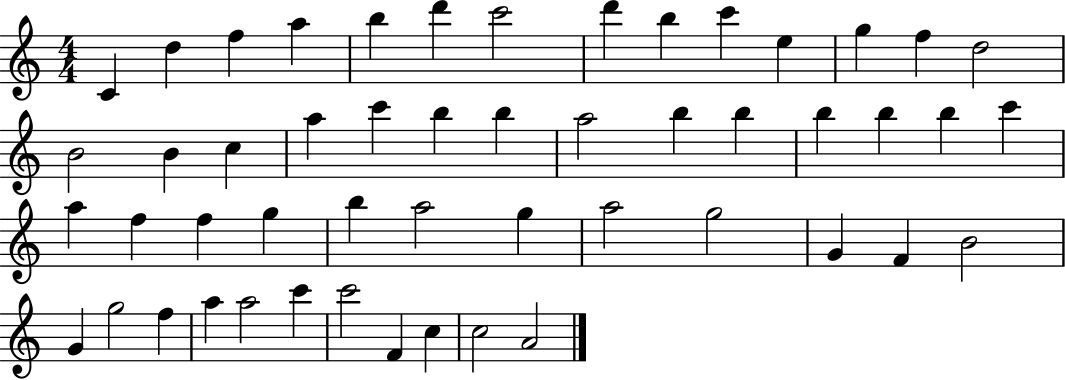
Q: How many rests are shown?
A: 0